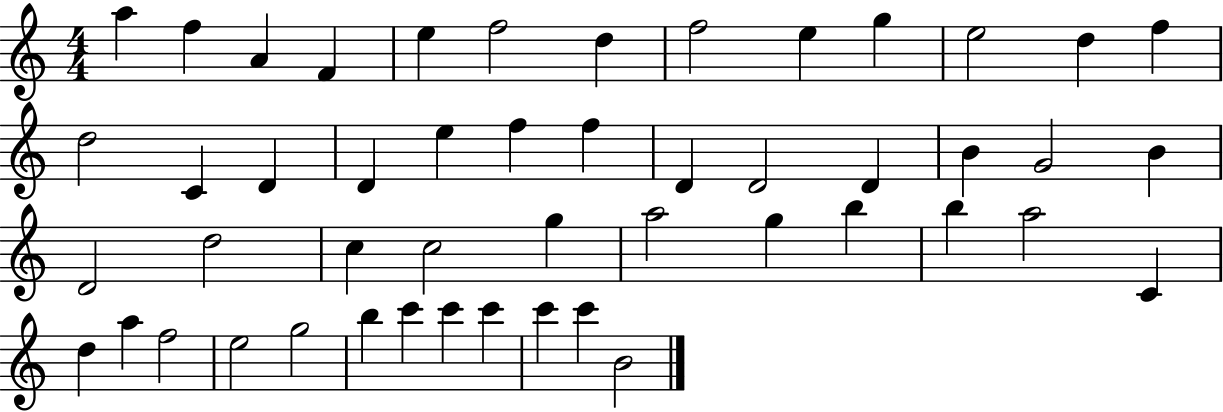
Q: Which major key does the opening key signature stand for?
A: C major